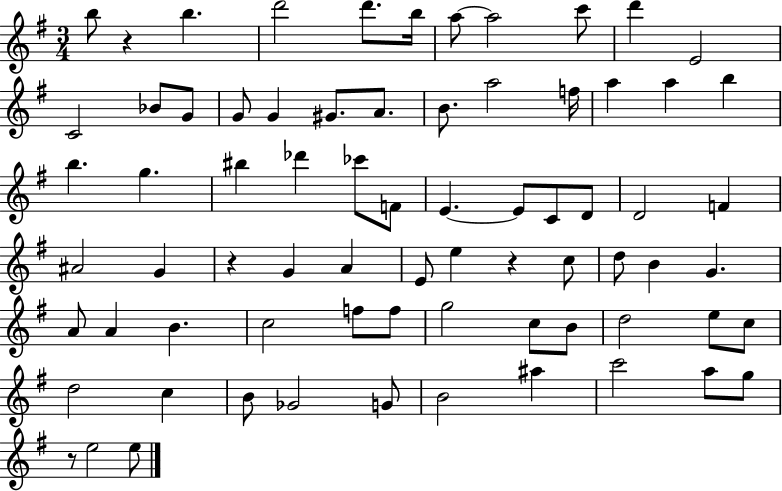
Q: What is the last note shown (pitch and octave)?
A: E5